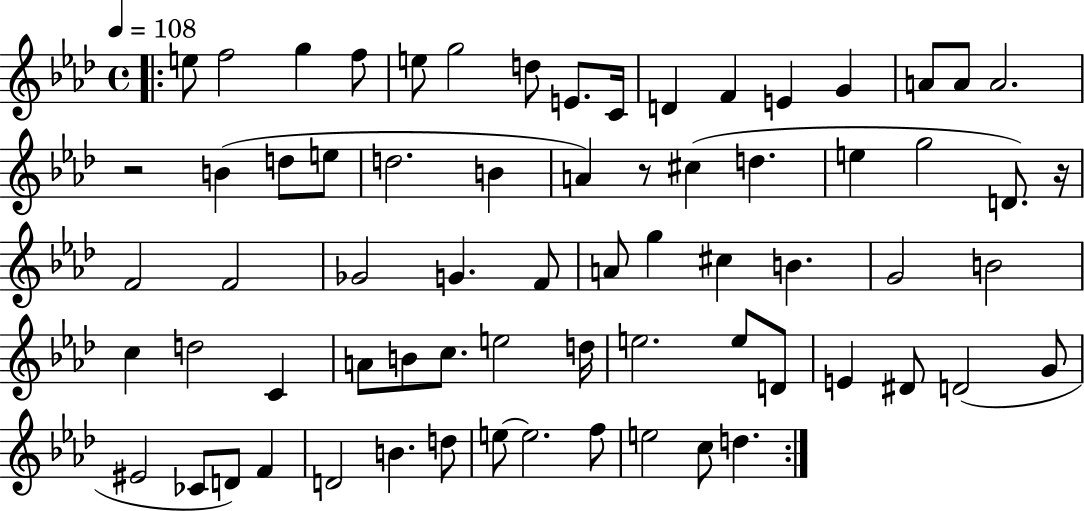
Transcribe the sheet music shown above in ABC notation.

X:1
T:
M:C
L:1/8
Q:1/4=108
K:Ab
|: =e f4 g2 f | =e g4 =d =E3/2 C/2 | =D2 F2 =E2 G2 | =A =A =A6 |
z4 (=B2 =d =e | =d6 =B2 | =A2) z (^c2 =d3 | =e2 g4 =D3/2) z/2 |
F4 F4 | _G4 =G3 F | =A g2 ^c2 =B3 | G4 =B4 |
c2 =d4 C2 | =A =B c3/2 =e4 =d/2 | =e6 =e =D | =E2 ^D (=D4 G |
^E4 _C =D) F2 | =D4 =B3 =d | =e- =e6 f | =e4 c =d3 :|